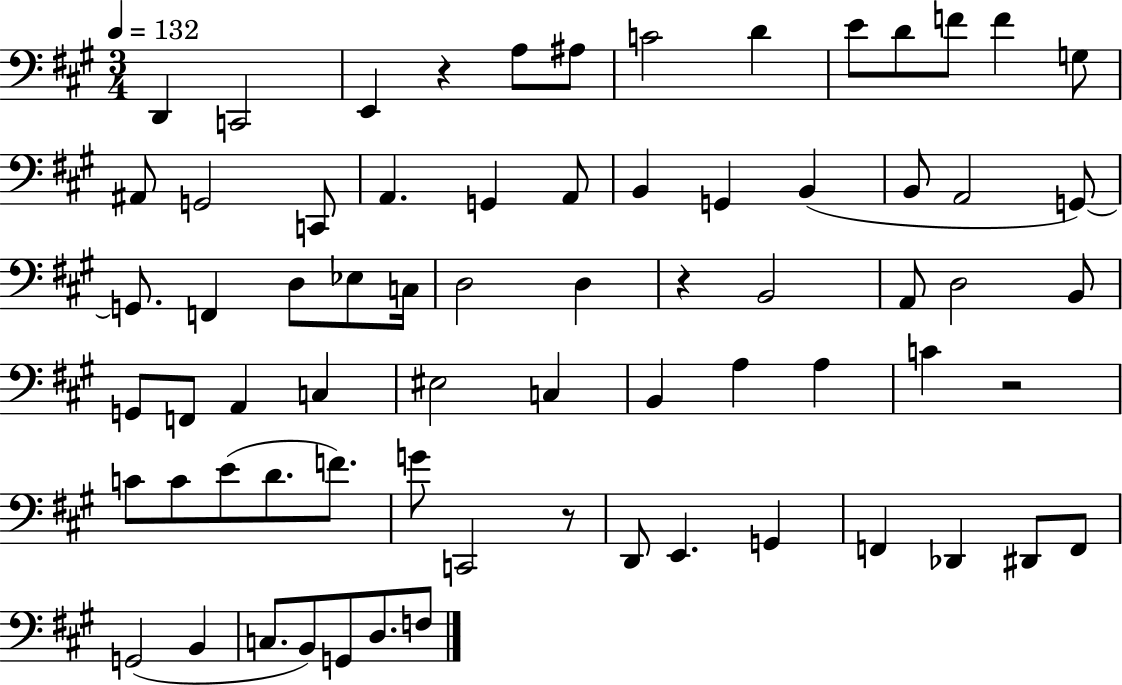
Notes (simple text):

D2/q C2/h E2/q R/q A3/e A#3/e C4/h D4/q E4/e D4/e F4/e F4/q G3/e A#2/e G2/h C2/e A2/q. G2/q A2/e B2/q G2/q B2/q B2/e A2/h G2/e G2/e. F2/q D3/e Eb3/e C3/s D3/h D3/q R/q B2/h A2/e D3/h B2/e G2/e F2/e A2/q C3/q E#3/h C3/q B2/q A3/q A3/q C4/q R/h C4/e C4/e E4/e D4/e. F4/e. G4/e C2/h R/e D2/e E2/q. G2/q F2/q Db2/q D#2/e F2/e G2/h B2/q C3/e. B2/e G2/e D3/e. F3/e